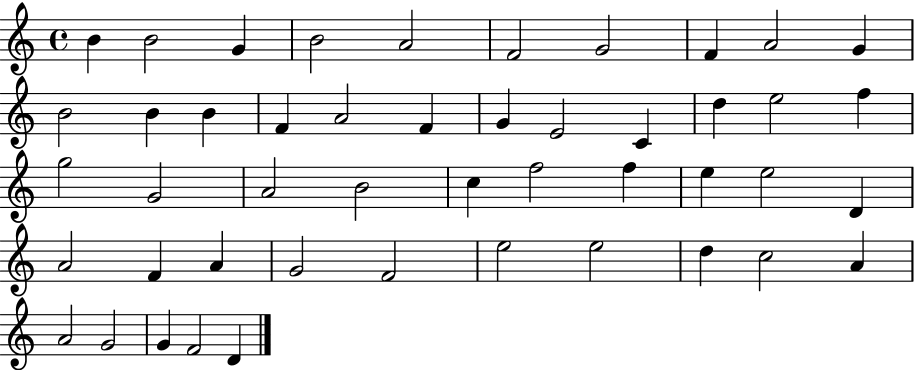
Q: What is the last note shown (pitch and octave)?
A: D4